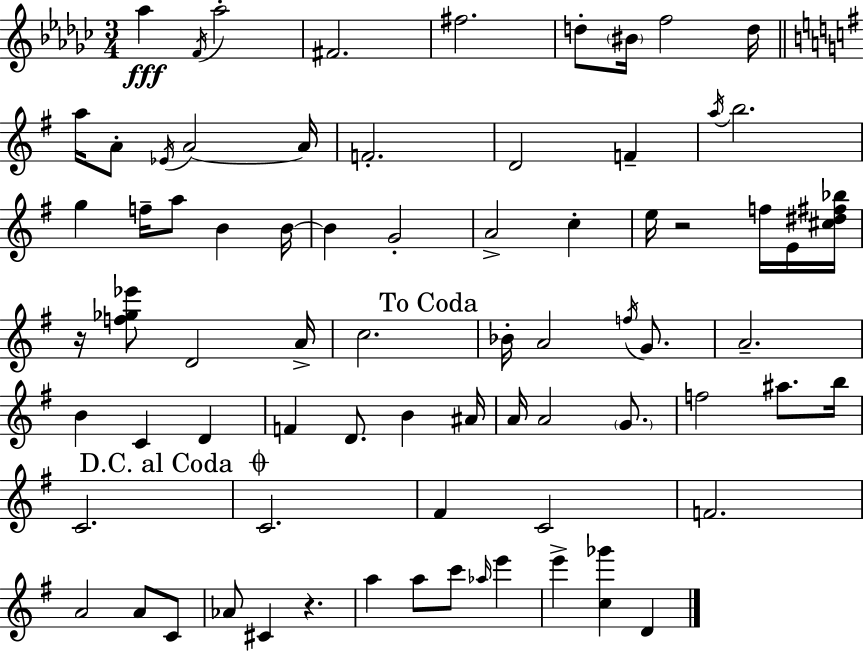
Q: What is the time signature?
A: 3/4